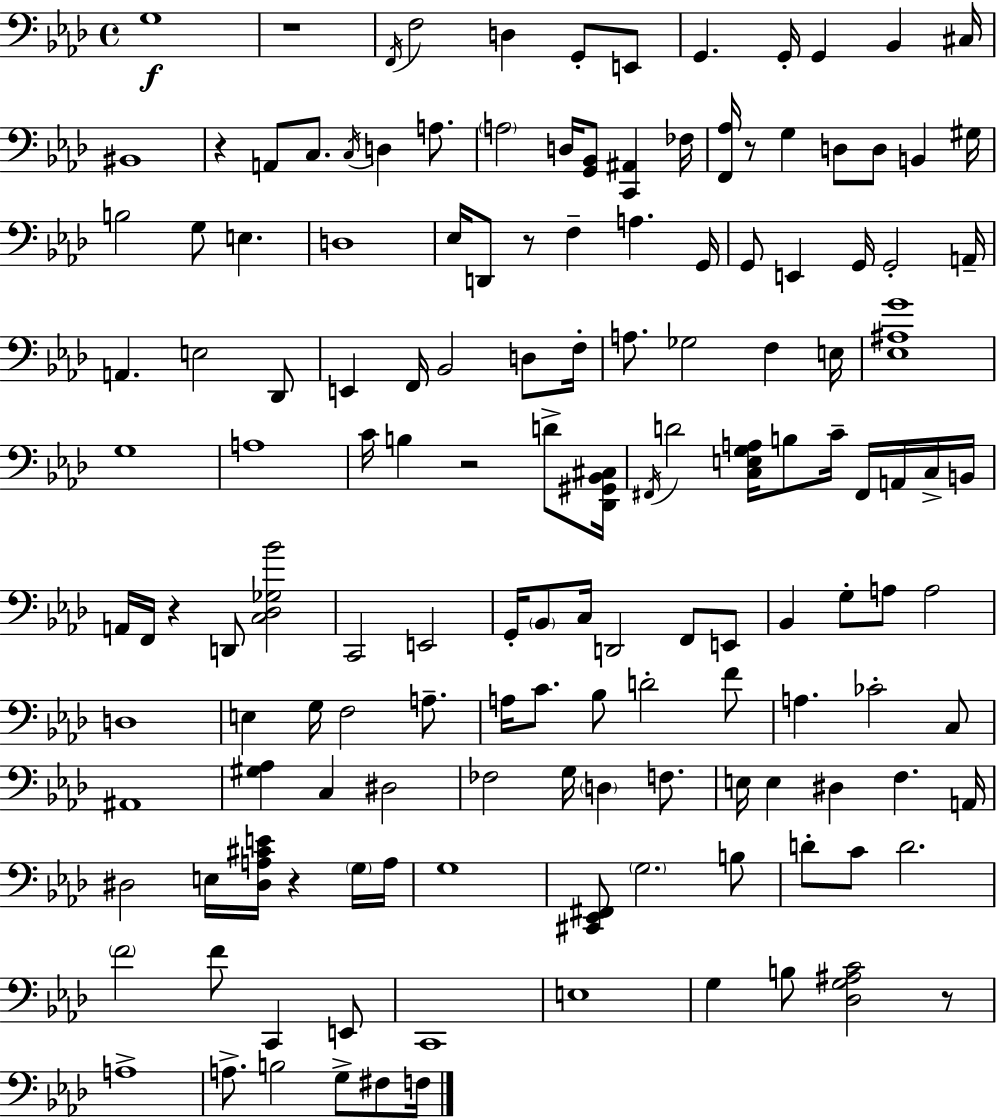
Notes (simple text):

G3/w R/w {F2/s} F3/h D3/q G2/e E2/e G2/q. G2/s G2/q Bb2/q C#3/s B#2/w R/q A2/e C3/e. {C3/s} D3/q A3/e. A3/h D3/s [G2,Bb2]/e [C2,A#2]/q Fb3/s [F2,Ab3]/s R/e G3/q D3/e D3/e B2/q G#3/s B3/h G3/e E3/q. D3/w Eb3/s D2/e R/e F3/q A3/q. G2/s G2/e E2/q G2/s G2/h A2/s A2/q. E3/h Db2/e E2/q F2/s Bb2/h D3/e F3/s A3/e. Gb3/h F3/q E3/s [Eb3,A#3,G4]/w G3/w A3/w C4/s B3/q R/h D4/e [Db2,G#2,Bb2,C#3]/s {F#2/s} D4/h [C3,E3,G3,A3]/s B3/e C4/s F#2/s A2/s C3/s B2/s A2/s F2/s R/q D2/e [C3,Db3,Gb3,Bb4]/h C2/h E2/h G2/s Bb2/e C3/s D2/h F2/e E2/e Bb2/q G3/e A3/e A3/h D3/w E3/q G3/s F3/h A3/e. A3/s C4/e. Bb3/e D4/h F4/e A3/q. Cb4/h C3/e A#2/w [G#3,Ab3]/q C3/q D#3/h Fb3/h G3/s D3/q F3/e. E3/s E3/q D#3/q F3/q. A2/s D#3/h E3/s [D#3,A3,C#4,E4]/s R/q G3/s A3/s G3/w [C#2,Eb2,F#2]/e G3/h. B3/e D4/e C4/e D4/h. F4/h F4/e C2/q E2/e C2/w E3/w G3/q B3/e [Db3,G3,A#3,C4]/h R/e A3/w A3/e. B3/h G3/e F#3/e F3/s